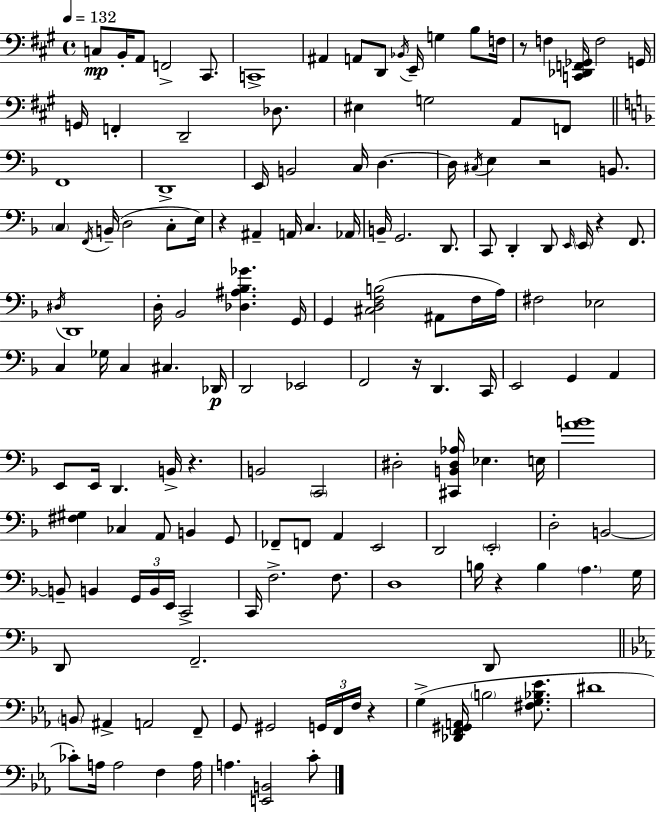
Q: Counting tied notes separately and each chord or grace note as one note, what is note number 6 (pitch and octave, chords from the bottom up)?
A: C2